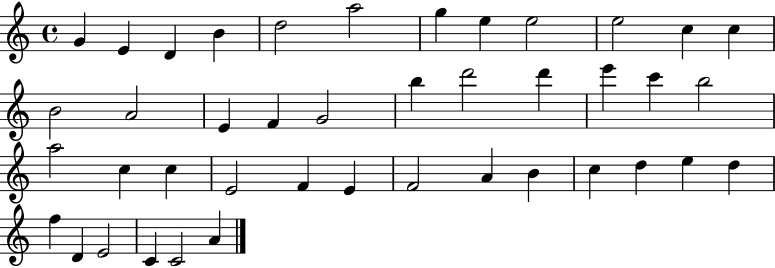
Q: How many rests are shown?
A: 0